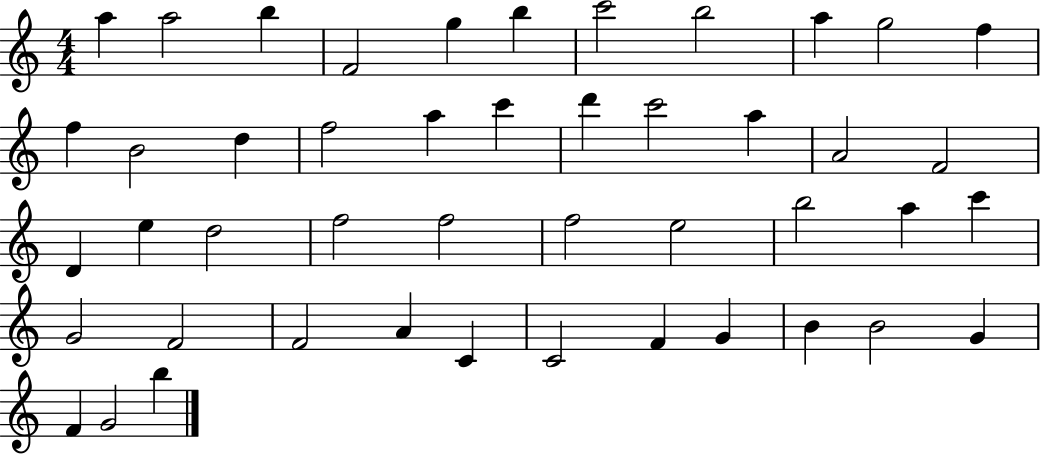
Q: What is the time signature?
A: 4/4